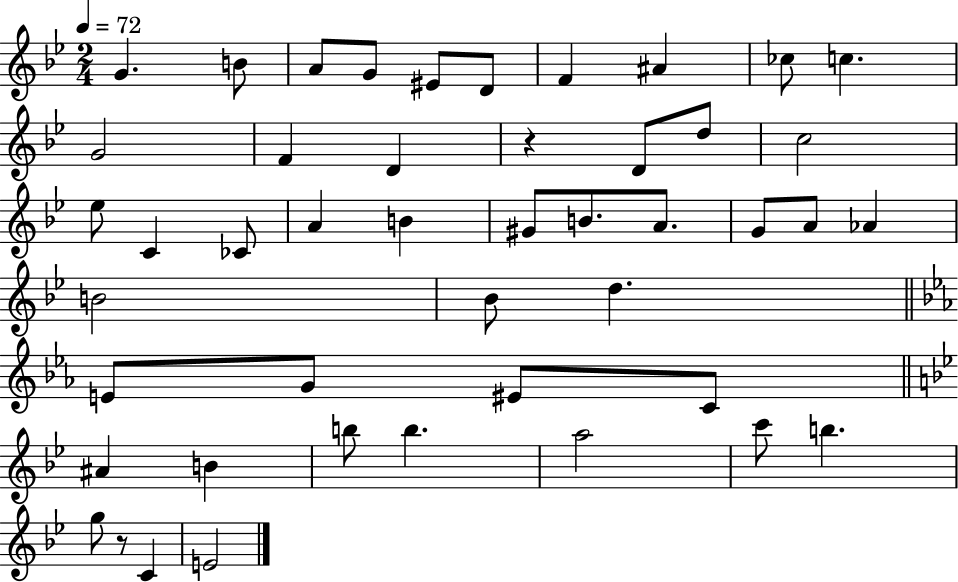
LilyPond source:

{
  \clef treble
  \numericTimeSignature
  \time 2/4
  \key bes \major
  \tempo 4 = 72
  g'4. b'8 | a'8 g'8 eis'8 d'8 | f'4 ais'4 | ces''8 c''4. | \break g'2 | f'4 d'4 | r4 d'8 d''8 | c''2 | \break ees''8 c'4 ces'8 | a'4 b'4 | gis'8 b'8. a'8. | g'8 a'8 aes'4 | \break b'2 | bes'8 d''4. | \bar "||" \break \key ees \major e'8 g'8 eis'8 c'8 | \bar "||" \break \key g \minor ais'4 b'4 | b''8 b''4. | a''2 | c'''8 b''4. | \break g''8 r8 c'4 | e'2 | \bar "|."
}